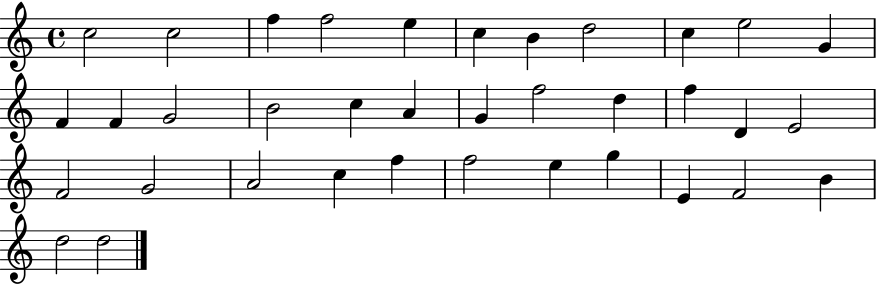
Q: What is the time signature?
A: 4/4